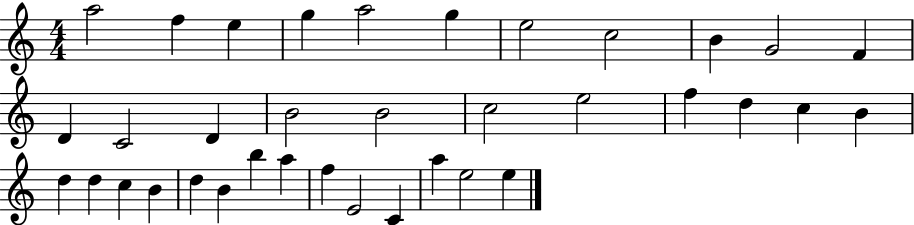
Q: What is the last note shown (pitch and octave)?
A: E5